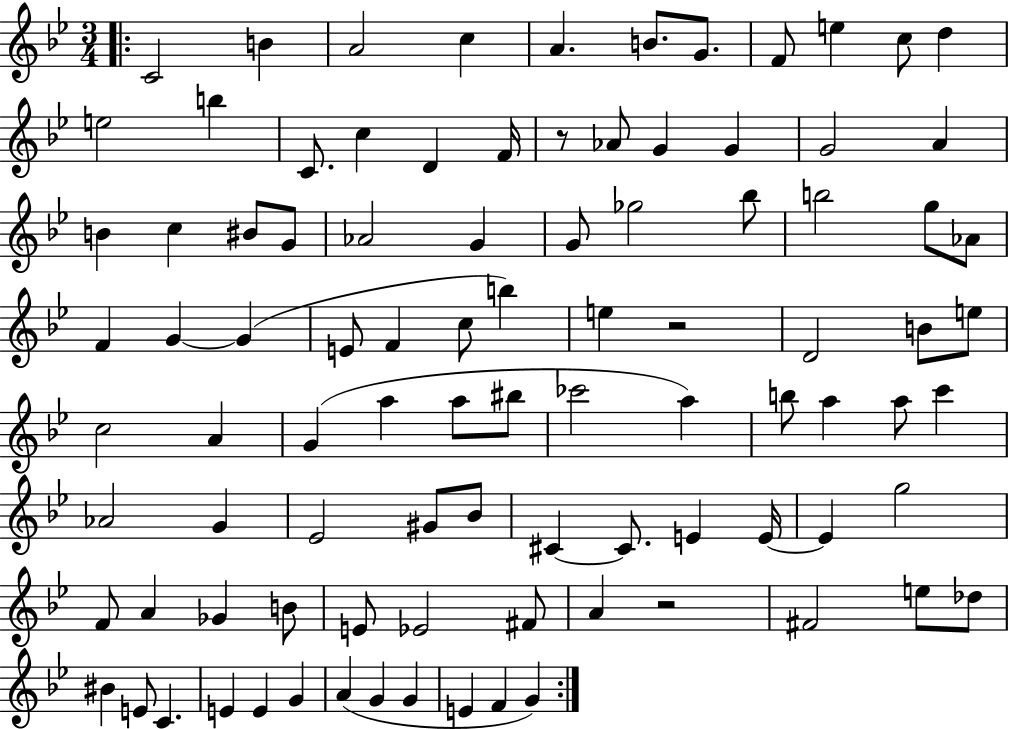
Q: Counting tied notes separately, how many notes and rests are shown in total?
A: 94